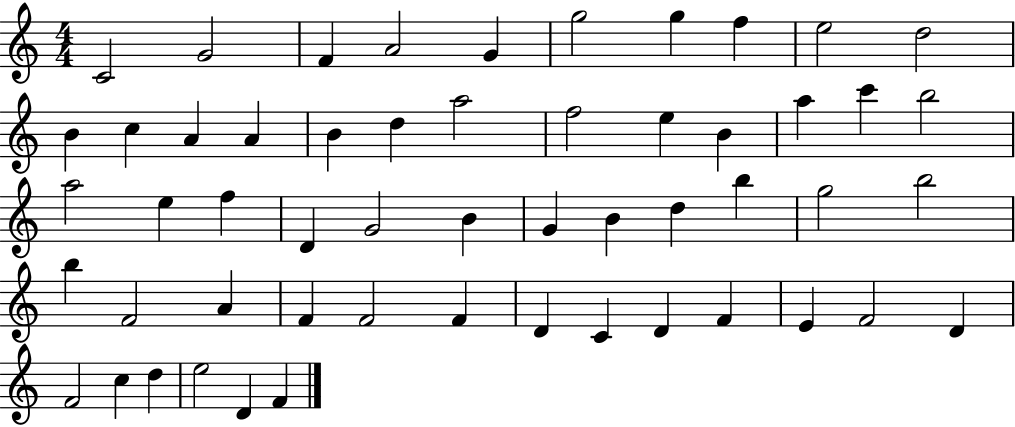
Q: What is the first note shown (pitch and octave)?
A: C4